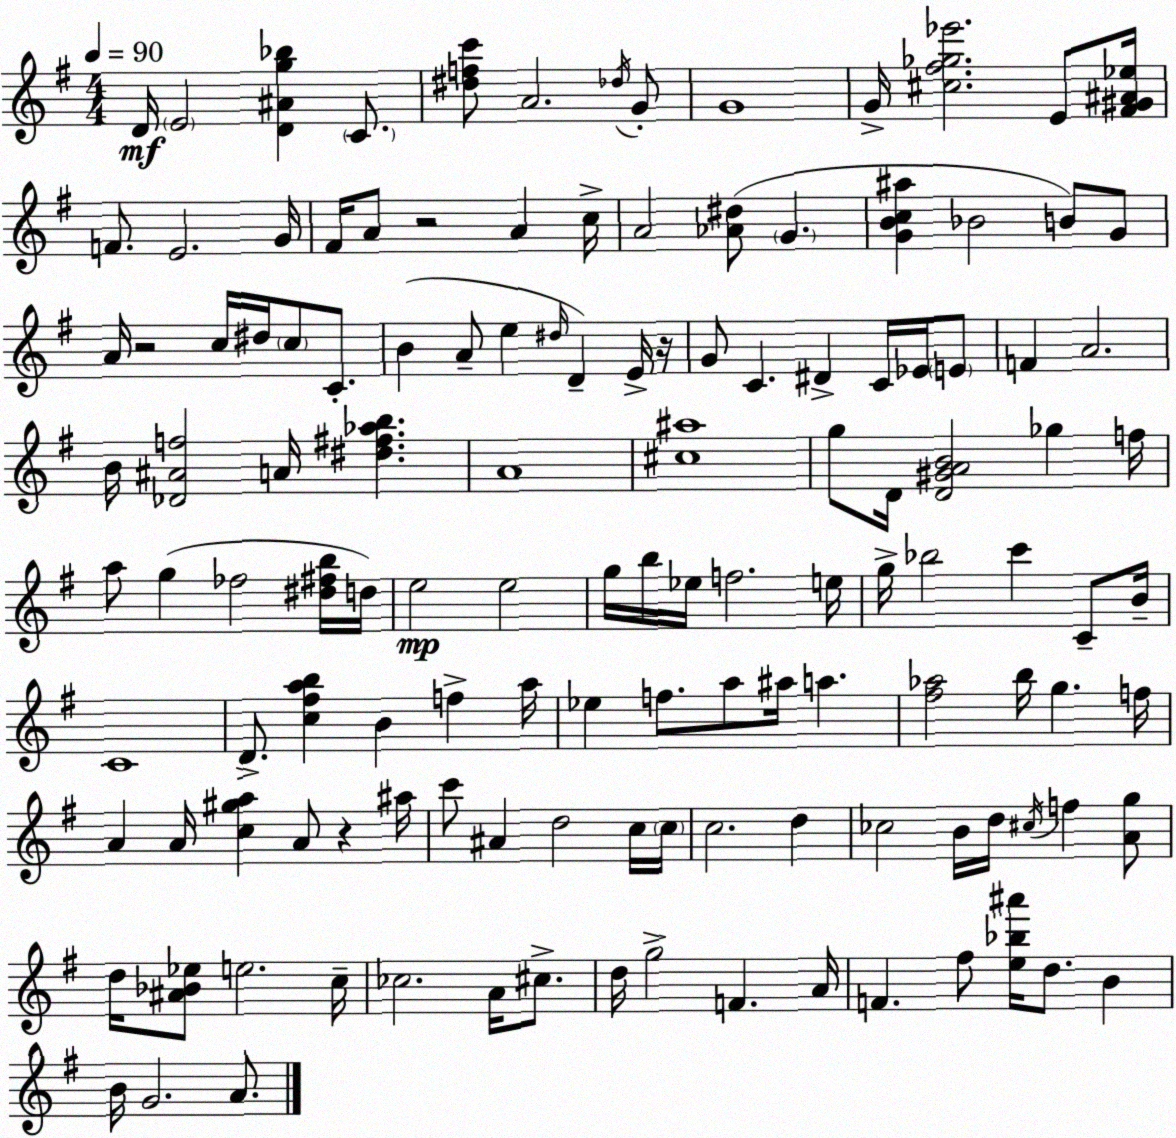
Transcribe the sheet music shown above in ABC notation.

X:1
T:
M:4/4
L:1/8
Q:1/4=90
K:G
!mf!D/2 E4 [D^Ag_b]2 C3/2 | [^d=fc'] A6 {/_d/2} .G | G8 | !accent!G/2 [^cf_g_e']6 =E [F^G^A_e]/2 |
=F3/2 E6 G/2 | F/2 A z4 A2 !accent!c/2 | A4 ([_A^d] G3 | [GBc^a]2 _B4 =B) G |
A/2 z4 c/2 ^d/2 c .C3/2 | (B2 !tenuto!A e2 {^d/2} !tenuto!=D2) !accent!E/2 z/2 | G C3 !accent!^D2 C/2 _E/2 =E | =F2 A6 |
B/2 [_D^A=f]4 =A/2 [^d^f_ab]3 | A8 | [^c^a]8 | g D/2 [D^GAB]4 _g2 =f/2 |
a (g2 _f4 [^d^fb]/2 =d/2) | !mp!e4 e4 | g/2 b/2 _e/2 =f6 =e/2 | !accent!g/2 _b4 c'2 !tenuto!C !tenuto!=B/2 |
C8 | !accent!D3/2 [cfab]2 B2 !accent!=f2 a/2 | _e2 =f3/2 a ^a/2 =a3 | [f_a]4 b/2 g3 =f/2 |
A2 A/2 [c^ga]2 A z2 ^a/2 | c' ^A2 d4 c/2 c/2 | c6 d2 | _c4 B/2 d/2 {/^c/2} =f2 [Ag] |
d/2 [^A_B_e] =e6 !tenuto!c/2 | _c6 A/2 !accent!^c3/2 | d/2 !accent!g4 =F3 A/2 | =F3 ^f [e_b^a']/2 d3/2 =B2 |
B/2 G6 A3/2 |]